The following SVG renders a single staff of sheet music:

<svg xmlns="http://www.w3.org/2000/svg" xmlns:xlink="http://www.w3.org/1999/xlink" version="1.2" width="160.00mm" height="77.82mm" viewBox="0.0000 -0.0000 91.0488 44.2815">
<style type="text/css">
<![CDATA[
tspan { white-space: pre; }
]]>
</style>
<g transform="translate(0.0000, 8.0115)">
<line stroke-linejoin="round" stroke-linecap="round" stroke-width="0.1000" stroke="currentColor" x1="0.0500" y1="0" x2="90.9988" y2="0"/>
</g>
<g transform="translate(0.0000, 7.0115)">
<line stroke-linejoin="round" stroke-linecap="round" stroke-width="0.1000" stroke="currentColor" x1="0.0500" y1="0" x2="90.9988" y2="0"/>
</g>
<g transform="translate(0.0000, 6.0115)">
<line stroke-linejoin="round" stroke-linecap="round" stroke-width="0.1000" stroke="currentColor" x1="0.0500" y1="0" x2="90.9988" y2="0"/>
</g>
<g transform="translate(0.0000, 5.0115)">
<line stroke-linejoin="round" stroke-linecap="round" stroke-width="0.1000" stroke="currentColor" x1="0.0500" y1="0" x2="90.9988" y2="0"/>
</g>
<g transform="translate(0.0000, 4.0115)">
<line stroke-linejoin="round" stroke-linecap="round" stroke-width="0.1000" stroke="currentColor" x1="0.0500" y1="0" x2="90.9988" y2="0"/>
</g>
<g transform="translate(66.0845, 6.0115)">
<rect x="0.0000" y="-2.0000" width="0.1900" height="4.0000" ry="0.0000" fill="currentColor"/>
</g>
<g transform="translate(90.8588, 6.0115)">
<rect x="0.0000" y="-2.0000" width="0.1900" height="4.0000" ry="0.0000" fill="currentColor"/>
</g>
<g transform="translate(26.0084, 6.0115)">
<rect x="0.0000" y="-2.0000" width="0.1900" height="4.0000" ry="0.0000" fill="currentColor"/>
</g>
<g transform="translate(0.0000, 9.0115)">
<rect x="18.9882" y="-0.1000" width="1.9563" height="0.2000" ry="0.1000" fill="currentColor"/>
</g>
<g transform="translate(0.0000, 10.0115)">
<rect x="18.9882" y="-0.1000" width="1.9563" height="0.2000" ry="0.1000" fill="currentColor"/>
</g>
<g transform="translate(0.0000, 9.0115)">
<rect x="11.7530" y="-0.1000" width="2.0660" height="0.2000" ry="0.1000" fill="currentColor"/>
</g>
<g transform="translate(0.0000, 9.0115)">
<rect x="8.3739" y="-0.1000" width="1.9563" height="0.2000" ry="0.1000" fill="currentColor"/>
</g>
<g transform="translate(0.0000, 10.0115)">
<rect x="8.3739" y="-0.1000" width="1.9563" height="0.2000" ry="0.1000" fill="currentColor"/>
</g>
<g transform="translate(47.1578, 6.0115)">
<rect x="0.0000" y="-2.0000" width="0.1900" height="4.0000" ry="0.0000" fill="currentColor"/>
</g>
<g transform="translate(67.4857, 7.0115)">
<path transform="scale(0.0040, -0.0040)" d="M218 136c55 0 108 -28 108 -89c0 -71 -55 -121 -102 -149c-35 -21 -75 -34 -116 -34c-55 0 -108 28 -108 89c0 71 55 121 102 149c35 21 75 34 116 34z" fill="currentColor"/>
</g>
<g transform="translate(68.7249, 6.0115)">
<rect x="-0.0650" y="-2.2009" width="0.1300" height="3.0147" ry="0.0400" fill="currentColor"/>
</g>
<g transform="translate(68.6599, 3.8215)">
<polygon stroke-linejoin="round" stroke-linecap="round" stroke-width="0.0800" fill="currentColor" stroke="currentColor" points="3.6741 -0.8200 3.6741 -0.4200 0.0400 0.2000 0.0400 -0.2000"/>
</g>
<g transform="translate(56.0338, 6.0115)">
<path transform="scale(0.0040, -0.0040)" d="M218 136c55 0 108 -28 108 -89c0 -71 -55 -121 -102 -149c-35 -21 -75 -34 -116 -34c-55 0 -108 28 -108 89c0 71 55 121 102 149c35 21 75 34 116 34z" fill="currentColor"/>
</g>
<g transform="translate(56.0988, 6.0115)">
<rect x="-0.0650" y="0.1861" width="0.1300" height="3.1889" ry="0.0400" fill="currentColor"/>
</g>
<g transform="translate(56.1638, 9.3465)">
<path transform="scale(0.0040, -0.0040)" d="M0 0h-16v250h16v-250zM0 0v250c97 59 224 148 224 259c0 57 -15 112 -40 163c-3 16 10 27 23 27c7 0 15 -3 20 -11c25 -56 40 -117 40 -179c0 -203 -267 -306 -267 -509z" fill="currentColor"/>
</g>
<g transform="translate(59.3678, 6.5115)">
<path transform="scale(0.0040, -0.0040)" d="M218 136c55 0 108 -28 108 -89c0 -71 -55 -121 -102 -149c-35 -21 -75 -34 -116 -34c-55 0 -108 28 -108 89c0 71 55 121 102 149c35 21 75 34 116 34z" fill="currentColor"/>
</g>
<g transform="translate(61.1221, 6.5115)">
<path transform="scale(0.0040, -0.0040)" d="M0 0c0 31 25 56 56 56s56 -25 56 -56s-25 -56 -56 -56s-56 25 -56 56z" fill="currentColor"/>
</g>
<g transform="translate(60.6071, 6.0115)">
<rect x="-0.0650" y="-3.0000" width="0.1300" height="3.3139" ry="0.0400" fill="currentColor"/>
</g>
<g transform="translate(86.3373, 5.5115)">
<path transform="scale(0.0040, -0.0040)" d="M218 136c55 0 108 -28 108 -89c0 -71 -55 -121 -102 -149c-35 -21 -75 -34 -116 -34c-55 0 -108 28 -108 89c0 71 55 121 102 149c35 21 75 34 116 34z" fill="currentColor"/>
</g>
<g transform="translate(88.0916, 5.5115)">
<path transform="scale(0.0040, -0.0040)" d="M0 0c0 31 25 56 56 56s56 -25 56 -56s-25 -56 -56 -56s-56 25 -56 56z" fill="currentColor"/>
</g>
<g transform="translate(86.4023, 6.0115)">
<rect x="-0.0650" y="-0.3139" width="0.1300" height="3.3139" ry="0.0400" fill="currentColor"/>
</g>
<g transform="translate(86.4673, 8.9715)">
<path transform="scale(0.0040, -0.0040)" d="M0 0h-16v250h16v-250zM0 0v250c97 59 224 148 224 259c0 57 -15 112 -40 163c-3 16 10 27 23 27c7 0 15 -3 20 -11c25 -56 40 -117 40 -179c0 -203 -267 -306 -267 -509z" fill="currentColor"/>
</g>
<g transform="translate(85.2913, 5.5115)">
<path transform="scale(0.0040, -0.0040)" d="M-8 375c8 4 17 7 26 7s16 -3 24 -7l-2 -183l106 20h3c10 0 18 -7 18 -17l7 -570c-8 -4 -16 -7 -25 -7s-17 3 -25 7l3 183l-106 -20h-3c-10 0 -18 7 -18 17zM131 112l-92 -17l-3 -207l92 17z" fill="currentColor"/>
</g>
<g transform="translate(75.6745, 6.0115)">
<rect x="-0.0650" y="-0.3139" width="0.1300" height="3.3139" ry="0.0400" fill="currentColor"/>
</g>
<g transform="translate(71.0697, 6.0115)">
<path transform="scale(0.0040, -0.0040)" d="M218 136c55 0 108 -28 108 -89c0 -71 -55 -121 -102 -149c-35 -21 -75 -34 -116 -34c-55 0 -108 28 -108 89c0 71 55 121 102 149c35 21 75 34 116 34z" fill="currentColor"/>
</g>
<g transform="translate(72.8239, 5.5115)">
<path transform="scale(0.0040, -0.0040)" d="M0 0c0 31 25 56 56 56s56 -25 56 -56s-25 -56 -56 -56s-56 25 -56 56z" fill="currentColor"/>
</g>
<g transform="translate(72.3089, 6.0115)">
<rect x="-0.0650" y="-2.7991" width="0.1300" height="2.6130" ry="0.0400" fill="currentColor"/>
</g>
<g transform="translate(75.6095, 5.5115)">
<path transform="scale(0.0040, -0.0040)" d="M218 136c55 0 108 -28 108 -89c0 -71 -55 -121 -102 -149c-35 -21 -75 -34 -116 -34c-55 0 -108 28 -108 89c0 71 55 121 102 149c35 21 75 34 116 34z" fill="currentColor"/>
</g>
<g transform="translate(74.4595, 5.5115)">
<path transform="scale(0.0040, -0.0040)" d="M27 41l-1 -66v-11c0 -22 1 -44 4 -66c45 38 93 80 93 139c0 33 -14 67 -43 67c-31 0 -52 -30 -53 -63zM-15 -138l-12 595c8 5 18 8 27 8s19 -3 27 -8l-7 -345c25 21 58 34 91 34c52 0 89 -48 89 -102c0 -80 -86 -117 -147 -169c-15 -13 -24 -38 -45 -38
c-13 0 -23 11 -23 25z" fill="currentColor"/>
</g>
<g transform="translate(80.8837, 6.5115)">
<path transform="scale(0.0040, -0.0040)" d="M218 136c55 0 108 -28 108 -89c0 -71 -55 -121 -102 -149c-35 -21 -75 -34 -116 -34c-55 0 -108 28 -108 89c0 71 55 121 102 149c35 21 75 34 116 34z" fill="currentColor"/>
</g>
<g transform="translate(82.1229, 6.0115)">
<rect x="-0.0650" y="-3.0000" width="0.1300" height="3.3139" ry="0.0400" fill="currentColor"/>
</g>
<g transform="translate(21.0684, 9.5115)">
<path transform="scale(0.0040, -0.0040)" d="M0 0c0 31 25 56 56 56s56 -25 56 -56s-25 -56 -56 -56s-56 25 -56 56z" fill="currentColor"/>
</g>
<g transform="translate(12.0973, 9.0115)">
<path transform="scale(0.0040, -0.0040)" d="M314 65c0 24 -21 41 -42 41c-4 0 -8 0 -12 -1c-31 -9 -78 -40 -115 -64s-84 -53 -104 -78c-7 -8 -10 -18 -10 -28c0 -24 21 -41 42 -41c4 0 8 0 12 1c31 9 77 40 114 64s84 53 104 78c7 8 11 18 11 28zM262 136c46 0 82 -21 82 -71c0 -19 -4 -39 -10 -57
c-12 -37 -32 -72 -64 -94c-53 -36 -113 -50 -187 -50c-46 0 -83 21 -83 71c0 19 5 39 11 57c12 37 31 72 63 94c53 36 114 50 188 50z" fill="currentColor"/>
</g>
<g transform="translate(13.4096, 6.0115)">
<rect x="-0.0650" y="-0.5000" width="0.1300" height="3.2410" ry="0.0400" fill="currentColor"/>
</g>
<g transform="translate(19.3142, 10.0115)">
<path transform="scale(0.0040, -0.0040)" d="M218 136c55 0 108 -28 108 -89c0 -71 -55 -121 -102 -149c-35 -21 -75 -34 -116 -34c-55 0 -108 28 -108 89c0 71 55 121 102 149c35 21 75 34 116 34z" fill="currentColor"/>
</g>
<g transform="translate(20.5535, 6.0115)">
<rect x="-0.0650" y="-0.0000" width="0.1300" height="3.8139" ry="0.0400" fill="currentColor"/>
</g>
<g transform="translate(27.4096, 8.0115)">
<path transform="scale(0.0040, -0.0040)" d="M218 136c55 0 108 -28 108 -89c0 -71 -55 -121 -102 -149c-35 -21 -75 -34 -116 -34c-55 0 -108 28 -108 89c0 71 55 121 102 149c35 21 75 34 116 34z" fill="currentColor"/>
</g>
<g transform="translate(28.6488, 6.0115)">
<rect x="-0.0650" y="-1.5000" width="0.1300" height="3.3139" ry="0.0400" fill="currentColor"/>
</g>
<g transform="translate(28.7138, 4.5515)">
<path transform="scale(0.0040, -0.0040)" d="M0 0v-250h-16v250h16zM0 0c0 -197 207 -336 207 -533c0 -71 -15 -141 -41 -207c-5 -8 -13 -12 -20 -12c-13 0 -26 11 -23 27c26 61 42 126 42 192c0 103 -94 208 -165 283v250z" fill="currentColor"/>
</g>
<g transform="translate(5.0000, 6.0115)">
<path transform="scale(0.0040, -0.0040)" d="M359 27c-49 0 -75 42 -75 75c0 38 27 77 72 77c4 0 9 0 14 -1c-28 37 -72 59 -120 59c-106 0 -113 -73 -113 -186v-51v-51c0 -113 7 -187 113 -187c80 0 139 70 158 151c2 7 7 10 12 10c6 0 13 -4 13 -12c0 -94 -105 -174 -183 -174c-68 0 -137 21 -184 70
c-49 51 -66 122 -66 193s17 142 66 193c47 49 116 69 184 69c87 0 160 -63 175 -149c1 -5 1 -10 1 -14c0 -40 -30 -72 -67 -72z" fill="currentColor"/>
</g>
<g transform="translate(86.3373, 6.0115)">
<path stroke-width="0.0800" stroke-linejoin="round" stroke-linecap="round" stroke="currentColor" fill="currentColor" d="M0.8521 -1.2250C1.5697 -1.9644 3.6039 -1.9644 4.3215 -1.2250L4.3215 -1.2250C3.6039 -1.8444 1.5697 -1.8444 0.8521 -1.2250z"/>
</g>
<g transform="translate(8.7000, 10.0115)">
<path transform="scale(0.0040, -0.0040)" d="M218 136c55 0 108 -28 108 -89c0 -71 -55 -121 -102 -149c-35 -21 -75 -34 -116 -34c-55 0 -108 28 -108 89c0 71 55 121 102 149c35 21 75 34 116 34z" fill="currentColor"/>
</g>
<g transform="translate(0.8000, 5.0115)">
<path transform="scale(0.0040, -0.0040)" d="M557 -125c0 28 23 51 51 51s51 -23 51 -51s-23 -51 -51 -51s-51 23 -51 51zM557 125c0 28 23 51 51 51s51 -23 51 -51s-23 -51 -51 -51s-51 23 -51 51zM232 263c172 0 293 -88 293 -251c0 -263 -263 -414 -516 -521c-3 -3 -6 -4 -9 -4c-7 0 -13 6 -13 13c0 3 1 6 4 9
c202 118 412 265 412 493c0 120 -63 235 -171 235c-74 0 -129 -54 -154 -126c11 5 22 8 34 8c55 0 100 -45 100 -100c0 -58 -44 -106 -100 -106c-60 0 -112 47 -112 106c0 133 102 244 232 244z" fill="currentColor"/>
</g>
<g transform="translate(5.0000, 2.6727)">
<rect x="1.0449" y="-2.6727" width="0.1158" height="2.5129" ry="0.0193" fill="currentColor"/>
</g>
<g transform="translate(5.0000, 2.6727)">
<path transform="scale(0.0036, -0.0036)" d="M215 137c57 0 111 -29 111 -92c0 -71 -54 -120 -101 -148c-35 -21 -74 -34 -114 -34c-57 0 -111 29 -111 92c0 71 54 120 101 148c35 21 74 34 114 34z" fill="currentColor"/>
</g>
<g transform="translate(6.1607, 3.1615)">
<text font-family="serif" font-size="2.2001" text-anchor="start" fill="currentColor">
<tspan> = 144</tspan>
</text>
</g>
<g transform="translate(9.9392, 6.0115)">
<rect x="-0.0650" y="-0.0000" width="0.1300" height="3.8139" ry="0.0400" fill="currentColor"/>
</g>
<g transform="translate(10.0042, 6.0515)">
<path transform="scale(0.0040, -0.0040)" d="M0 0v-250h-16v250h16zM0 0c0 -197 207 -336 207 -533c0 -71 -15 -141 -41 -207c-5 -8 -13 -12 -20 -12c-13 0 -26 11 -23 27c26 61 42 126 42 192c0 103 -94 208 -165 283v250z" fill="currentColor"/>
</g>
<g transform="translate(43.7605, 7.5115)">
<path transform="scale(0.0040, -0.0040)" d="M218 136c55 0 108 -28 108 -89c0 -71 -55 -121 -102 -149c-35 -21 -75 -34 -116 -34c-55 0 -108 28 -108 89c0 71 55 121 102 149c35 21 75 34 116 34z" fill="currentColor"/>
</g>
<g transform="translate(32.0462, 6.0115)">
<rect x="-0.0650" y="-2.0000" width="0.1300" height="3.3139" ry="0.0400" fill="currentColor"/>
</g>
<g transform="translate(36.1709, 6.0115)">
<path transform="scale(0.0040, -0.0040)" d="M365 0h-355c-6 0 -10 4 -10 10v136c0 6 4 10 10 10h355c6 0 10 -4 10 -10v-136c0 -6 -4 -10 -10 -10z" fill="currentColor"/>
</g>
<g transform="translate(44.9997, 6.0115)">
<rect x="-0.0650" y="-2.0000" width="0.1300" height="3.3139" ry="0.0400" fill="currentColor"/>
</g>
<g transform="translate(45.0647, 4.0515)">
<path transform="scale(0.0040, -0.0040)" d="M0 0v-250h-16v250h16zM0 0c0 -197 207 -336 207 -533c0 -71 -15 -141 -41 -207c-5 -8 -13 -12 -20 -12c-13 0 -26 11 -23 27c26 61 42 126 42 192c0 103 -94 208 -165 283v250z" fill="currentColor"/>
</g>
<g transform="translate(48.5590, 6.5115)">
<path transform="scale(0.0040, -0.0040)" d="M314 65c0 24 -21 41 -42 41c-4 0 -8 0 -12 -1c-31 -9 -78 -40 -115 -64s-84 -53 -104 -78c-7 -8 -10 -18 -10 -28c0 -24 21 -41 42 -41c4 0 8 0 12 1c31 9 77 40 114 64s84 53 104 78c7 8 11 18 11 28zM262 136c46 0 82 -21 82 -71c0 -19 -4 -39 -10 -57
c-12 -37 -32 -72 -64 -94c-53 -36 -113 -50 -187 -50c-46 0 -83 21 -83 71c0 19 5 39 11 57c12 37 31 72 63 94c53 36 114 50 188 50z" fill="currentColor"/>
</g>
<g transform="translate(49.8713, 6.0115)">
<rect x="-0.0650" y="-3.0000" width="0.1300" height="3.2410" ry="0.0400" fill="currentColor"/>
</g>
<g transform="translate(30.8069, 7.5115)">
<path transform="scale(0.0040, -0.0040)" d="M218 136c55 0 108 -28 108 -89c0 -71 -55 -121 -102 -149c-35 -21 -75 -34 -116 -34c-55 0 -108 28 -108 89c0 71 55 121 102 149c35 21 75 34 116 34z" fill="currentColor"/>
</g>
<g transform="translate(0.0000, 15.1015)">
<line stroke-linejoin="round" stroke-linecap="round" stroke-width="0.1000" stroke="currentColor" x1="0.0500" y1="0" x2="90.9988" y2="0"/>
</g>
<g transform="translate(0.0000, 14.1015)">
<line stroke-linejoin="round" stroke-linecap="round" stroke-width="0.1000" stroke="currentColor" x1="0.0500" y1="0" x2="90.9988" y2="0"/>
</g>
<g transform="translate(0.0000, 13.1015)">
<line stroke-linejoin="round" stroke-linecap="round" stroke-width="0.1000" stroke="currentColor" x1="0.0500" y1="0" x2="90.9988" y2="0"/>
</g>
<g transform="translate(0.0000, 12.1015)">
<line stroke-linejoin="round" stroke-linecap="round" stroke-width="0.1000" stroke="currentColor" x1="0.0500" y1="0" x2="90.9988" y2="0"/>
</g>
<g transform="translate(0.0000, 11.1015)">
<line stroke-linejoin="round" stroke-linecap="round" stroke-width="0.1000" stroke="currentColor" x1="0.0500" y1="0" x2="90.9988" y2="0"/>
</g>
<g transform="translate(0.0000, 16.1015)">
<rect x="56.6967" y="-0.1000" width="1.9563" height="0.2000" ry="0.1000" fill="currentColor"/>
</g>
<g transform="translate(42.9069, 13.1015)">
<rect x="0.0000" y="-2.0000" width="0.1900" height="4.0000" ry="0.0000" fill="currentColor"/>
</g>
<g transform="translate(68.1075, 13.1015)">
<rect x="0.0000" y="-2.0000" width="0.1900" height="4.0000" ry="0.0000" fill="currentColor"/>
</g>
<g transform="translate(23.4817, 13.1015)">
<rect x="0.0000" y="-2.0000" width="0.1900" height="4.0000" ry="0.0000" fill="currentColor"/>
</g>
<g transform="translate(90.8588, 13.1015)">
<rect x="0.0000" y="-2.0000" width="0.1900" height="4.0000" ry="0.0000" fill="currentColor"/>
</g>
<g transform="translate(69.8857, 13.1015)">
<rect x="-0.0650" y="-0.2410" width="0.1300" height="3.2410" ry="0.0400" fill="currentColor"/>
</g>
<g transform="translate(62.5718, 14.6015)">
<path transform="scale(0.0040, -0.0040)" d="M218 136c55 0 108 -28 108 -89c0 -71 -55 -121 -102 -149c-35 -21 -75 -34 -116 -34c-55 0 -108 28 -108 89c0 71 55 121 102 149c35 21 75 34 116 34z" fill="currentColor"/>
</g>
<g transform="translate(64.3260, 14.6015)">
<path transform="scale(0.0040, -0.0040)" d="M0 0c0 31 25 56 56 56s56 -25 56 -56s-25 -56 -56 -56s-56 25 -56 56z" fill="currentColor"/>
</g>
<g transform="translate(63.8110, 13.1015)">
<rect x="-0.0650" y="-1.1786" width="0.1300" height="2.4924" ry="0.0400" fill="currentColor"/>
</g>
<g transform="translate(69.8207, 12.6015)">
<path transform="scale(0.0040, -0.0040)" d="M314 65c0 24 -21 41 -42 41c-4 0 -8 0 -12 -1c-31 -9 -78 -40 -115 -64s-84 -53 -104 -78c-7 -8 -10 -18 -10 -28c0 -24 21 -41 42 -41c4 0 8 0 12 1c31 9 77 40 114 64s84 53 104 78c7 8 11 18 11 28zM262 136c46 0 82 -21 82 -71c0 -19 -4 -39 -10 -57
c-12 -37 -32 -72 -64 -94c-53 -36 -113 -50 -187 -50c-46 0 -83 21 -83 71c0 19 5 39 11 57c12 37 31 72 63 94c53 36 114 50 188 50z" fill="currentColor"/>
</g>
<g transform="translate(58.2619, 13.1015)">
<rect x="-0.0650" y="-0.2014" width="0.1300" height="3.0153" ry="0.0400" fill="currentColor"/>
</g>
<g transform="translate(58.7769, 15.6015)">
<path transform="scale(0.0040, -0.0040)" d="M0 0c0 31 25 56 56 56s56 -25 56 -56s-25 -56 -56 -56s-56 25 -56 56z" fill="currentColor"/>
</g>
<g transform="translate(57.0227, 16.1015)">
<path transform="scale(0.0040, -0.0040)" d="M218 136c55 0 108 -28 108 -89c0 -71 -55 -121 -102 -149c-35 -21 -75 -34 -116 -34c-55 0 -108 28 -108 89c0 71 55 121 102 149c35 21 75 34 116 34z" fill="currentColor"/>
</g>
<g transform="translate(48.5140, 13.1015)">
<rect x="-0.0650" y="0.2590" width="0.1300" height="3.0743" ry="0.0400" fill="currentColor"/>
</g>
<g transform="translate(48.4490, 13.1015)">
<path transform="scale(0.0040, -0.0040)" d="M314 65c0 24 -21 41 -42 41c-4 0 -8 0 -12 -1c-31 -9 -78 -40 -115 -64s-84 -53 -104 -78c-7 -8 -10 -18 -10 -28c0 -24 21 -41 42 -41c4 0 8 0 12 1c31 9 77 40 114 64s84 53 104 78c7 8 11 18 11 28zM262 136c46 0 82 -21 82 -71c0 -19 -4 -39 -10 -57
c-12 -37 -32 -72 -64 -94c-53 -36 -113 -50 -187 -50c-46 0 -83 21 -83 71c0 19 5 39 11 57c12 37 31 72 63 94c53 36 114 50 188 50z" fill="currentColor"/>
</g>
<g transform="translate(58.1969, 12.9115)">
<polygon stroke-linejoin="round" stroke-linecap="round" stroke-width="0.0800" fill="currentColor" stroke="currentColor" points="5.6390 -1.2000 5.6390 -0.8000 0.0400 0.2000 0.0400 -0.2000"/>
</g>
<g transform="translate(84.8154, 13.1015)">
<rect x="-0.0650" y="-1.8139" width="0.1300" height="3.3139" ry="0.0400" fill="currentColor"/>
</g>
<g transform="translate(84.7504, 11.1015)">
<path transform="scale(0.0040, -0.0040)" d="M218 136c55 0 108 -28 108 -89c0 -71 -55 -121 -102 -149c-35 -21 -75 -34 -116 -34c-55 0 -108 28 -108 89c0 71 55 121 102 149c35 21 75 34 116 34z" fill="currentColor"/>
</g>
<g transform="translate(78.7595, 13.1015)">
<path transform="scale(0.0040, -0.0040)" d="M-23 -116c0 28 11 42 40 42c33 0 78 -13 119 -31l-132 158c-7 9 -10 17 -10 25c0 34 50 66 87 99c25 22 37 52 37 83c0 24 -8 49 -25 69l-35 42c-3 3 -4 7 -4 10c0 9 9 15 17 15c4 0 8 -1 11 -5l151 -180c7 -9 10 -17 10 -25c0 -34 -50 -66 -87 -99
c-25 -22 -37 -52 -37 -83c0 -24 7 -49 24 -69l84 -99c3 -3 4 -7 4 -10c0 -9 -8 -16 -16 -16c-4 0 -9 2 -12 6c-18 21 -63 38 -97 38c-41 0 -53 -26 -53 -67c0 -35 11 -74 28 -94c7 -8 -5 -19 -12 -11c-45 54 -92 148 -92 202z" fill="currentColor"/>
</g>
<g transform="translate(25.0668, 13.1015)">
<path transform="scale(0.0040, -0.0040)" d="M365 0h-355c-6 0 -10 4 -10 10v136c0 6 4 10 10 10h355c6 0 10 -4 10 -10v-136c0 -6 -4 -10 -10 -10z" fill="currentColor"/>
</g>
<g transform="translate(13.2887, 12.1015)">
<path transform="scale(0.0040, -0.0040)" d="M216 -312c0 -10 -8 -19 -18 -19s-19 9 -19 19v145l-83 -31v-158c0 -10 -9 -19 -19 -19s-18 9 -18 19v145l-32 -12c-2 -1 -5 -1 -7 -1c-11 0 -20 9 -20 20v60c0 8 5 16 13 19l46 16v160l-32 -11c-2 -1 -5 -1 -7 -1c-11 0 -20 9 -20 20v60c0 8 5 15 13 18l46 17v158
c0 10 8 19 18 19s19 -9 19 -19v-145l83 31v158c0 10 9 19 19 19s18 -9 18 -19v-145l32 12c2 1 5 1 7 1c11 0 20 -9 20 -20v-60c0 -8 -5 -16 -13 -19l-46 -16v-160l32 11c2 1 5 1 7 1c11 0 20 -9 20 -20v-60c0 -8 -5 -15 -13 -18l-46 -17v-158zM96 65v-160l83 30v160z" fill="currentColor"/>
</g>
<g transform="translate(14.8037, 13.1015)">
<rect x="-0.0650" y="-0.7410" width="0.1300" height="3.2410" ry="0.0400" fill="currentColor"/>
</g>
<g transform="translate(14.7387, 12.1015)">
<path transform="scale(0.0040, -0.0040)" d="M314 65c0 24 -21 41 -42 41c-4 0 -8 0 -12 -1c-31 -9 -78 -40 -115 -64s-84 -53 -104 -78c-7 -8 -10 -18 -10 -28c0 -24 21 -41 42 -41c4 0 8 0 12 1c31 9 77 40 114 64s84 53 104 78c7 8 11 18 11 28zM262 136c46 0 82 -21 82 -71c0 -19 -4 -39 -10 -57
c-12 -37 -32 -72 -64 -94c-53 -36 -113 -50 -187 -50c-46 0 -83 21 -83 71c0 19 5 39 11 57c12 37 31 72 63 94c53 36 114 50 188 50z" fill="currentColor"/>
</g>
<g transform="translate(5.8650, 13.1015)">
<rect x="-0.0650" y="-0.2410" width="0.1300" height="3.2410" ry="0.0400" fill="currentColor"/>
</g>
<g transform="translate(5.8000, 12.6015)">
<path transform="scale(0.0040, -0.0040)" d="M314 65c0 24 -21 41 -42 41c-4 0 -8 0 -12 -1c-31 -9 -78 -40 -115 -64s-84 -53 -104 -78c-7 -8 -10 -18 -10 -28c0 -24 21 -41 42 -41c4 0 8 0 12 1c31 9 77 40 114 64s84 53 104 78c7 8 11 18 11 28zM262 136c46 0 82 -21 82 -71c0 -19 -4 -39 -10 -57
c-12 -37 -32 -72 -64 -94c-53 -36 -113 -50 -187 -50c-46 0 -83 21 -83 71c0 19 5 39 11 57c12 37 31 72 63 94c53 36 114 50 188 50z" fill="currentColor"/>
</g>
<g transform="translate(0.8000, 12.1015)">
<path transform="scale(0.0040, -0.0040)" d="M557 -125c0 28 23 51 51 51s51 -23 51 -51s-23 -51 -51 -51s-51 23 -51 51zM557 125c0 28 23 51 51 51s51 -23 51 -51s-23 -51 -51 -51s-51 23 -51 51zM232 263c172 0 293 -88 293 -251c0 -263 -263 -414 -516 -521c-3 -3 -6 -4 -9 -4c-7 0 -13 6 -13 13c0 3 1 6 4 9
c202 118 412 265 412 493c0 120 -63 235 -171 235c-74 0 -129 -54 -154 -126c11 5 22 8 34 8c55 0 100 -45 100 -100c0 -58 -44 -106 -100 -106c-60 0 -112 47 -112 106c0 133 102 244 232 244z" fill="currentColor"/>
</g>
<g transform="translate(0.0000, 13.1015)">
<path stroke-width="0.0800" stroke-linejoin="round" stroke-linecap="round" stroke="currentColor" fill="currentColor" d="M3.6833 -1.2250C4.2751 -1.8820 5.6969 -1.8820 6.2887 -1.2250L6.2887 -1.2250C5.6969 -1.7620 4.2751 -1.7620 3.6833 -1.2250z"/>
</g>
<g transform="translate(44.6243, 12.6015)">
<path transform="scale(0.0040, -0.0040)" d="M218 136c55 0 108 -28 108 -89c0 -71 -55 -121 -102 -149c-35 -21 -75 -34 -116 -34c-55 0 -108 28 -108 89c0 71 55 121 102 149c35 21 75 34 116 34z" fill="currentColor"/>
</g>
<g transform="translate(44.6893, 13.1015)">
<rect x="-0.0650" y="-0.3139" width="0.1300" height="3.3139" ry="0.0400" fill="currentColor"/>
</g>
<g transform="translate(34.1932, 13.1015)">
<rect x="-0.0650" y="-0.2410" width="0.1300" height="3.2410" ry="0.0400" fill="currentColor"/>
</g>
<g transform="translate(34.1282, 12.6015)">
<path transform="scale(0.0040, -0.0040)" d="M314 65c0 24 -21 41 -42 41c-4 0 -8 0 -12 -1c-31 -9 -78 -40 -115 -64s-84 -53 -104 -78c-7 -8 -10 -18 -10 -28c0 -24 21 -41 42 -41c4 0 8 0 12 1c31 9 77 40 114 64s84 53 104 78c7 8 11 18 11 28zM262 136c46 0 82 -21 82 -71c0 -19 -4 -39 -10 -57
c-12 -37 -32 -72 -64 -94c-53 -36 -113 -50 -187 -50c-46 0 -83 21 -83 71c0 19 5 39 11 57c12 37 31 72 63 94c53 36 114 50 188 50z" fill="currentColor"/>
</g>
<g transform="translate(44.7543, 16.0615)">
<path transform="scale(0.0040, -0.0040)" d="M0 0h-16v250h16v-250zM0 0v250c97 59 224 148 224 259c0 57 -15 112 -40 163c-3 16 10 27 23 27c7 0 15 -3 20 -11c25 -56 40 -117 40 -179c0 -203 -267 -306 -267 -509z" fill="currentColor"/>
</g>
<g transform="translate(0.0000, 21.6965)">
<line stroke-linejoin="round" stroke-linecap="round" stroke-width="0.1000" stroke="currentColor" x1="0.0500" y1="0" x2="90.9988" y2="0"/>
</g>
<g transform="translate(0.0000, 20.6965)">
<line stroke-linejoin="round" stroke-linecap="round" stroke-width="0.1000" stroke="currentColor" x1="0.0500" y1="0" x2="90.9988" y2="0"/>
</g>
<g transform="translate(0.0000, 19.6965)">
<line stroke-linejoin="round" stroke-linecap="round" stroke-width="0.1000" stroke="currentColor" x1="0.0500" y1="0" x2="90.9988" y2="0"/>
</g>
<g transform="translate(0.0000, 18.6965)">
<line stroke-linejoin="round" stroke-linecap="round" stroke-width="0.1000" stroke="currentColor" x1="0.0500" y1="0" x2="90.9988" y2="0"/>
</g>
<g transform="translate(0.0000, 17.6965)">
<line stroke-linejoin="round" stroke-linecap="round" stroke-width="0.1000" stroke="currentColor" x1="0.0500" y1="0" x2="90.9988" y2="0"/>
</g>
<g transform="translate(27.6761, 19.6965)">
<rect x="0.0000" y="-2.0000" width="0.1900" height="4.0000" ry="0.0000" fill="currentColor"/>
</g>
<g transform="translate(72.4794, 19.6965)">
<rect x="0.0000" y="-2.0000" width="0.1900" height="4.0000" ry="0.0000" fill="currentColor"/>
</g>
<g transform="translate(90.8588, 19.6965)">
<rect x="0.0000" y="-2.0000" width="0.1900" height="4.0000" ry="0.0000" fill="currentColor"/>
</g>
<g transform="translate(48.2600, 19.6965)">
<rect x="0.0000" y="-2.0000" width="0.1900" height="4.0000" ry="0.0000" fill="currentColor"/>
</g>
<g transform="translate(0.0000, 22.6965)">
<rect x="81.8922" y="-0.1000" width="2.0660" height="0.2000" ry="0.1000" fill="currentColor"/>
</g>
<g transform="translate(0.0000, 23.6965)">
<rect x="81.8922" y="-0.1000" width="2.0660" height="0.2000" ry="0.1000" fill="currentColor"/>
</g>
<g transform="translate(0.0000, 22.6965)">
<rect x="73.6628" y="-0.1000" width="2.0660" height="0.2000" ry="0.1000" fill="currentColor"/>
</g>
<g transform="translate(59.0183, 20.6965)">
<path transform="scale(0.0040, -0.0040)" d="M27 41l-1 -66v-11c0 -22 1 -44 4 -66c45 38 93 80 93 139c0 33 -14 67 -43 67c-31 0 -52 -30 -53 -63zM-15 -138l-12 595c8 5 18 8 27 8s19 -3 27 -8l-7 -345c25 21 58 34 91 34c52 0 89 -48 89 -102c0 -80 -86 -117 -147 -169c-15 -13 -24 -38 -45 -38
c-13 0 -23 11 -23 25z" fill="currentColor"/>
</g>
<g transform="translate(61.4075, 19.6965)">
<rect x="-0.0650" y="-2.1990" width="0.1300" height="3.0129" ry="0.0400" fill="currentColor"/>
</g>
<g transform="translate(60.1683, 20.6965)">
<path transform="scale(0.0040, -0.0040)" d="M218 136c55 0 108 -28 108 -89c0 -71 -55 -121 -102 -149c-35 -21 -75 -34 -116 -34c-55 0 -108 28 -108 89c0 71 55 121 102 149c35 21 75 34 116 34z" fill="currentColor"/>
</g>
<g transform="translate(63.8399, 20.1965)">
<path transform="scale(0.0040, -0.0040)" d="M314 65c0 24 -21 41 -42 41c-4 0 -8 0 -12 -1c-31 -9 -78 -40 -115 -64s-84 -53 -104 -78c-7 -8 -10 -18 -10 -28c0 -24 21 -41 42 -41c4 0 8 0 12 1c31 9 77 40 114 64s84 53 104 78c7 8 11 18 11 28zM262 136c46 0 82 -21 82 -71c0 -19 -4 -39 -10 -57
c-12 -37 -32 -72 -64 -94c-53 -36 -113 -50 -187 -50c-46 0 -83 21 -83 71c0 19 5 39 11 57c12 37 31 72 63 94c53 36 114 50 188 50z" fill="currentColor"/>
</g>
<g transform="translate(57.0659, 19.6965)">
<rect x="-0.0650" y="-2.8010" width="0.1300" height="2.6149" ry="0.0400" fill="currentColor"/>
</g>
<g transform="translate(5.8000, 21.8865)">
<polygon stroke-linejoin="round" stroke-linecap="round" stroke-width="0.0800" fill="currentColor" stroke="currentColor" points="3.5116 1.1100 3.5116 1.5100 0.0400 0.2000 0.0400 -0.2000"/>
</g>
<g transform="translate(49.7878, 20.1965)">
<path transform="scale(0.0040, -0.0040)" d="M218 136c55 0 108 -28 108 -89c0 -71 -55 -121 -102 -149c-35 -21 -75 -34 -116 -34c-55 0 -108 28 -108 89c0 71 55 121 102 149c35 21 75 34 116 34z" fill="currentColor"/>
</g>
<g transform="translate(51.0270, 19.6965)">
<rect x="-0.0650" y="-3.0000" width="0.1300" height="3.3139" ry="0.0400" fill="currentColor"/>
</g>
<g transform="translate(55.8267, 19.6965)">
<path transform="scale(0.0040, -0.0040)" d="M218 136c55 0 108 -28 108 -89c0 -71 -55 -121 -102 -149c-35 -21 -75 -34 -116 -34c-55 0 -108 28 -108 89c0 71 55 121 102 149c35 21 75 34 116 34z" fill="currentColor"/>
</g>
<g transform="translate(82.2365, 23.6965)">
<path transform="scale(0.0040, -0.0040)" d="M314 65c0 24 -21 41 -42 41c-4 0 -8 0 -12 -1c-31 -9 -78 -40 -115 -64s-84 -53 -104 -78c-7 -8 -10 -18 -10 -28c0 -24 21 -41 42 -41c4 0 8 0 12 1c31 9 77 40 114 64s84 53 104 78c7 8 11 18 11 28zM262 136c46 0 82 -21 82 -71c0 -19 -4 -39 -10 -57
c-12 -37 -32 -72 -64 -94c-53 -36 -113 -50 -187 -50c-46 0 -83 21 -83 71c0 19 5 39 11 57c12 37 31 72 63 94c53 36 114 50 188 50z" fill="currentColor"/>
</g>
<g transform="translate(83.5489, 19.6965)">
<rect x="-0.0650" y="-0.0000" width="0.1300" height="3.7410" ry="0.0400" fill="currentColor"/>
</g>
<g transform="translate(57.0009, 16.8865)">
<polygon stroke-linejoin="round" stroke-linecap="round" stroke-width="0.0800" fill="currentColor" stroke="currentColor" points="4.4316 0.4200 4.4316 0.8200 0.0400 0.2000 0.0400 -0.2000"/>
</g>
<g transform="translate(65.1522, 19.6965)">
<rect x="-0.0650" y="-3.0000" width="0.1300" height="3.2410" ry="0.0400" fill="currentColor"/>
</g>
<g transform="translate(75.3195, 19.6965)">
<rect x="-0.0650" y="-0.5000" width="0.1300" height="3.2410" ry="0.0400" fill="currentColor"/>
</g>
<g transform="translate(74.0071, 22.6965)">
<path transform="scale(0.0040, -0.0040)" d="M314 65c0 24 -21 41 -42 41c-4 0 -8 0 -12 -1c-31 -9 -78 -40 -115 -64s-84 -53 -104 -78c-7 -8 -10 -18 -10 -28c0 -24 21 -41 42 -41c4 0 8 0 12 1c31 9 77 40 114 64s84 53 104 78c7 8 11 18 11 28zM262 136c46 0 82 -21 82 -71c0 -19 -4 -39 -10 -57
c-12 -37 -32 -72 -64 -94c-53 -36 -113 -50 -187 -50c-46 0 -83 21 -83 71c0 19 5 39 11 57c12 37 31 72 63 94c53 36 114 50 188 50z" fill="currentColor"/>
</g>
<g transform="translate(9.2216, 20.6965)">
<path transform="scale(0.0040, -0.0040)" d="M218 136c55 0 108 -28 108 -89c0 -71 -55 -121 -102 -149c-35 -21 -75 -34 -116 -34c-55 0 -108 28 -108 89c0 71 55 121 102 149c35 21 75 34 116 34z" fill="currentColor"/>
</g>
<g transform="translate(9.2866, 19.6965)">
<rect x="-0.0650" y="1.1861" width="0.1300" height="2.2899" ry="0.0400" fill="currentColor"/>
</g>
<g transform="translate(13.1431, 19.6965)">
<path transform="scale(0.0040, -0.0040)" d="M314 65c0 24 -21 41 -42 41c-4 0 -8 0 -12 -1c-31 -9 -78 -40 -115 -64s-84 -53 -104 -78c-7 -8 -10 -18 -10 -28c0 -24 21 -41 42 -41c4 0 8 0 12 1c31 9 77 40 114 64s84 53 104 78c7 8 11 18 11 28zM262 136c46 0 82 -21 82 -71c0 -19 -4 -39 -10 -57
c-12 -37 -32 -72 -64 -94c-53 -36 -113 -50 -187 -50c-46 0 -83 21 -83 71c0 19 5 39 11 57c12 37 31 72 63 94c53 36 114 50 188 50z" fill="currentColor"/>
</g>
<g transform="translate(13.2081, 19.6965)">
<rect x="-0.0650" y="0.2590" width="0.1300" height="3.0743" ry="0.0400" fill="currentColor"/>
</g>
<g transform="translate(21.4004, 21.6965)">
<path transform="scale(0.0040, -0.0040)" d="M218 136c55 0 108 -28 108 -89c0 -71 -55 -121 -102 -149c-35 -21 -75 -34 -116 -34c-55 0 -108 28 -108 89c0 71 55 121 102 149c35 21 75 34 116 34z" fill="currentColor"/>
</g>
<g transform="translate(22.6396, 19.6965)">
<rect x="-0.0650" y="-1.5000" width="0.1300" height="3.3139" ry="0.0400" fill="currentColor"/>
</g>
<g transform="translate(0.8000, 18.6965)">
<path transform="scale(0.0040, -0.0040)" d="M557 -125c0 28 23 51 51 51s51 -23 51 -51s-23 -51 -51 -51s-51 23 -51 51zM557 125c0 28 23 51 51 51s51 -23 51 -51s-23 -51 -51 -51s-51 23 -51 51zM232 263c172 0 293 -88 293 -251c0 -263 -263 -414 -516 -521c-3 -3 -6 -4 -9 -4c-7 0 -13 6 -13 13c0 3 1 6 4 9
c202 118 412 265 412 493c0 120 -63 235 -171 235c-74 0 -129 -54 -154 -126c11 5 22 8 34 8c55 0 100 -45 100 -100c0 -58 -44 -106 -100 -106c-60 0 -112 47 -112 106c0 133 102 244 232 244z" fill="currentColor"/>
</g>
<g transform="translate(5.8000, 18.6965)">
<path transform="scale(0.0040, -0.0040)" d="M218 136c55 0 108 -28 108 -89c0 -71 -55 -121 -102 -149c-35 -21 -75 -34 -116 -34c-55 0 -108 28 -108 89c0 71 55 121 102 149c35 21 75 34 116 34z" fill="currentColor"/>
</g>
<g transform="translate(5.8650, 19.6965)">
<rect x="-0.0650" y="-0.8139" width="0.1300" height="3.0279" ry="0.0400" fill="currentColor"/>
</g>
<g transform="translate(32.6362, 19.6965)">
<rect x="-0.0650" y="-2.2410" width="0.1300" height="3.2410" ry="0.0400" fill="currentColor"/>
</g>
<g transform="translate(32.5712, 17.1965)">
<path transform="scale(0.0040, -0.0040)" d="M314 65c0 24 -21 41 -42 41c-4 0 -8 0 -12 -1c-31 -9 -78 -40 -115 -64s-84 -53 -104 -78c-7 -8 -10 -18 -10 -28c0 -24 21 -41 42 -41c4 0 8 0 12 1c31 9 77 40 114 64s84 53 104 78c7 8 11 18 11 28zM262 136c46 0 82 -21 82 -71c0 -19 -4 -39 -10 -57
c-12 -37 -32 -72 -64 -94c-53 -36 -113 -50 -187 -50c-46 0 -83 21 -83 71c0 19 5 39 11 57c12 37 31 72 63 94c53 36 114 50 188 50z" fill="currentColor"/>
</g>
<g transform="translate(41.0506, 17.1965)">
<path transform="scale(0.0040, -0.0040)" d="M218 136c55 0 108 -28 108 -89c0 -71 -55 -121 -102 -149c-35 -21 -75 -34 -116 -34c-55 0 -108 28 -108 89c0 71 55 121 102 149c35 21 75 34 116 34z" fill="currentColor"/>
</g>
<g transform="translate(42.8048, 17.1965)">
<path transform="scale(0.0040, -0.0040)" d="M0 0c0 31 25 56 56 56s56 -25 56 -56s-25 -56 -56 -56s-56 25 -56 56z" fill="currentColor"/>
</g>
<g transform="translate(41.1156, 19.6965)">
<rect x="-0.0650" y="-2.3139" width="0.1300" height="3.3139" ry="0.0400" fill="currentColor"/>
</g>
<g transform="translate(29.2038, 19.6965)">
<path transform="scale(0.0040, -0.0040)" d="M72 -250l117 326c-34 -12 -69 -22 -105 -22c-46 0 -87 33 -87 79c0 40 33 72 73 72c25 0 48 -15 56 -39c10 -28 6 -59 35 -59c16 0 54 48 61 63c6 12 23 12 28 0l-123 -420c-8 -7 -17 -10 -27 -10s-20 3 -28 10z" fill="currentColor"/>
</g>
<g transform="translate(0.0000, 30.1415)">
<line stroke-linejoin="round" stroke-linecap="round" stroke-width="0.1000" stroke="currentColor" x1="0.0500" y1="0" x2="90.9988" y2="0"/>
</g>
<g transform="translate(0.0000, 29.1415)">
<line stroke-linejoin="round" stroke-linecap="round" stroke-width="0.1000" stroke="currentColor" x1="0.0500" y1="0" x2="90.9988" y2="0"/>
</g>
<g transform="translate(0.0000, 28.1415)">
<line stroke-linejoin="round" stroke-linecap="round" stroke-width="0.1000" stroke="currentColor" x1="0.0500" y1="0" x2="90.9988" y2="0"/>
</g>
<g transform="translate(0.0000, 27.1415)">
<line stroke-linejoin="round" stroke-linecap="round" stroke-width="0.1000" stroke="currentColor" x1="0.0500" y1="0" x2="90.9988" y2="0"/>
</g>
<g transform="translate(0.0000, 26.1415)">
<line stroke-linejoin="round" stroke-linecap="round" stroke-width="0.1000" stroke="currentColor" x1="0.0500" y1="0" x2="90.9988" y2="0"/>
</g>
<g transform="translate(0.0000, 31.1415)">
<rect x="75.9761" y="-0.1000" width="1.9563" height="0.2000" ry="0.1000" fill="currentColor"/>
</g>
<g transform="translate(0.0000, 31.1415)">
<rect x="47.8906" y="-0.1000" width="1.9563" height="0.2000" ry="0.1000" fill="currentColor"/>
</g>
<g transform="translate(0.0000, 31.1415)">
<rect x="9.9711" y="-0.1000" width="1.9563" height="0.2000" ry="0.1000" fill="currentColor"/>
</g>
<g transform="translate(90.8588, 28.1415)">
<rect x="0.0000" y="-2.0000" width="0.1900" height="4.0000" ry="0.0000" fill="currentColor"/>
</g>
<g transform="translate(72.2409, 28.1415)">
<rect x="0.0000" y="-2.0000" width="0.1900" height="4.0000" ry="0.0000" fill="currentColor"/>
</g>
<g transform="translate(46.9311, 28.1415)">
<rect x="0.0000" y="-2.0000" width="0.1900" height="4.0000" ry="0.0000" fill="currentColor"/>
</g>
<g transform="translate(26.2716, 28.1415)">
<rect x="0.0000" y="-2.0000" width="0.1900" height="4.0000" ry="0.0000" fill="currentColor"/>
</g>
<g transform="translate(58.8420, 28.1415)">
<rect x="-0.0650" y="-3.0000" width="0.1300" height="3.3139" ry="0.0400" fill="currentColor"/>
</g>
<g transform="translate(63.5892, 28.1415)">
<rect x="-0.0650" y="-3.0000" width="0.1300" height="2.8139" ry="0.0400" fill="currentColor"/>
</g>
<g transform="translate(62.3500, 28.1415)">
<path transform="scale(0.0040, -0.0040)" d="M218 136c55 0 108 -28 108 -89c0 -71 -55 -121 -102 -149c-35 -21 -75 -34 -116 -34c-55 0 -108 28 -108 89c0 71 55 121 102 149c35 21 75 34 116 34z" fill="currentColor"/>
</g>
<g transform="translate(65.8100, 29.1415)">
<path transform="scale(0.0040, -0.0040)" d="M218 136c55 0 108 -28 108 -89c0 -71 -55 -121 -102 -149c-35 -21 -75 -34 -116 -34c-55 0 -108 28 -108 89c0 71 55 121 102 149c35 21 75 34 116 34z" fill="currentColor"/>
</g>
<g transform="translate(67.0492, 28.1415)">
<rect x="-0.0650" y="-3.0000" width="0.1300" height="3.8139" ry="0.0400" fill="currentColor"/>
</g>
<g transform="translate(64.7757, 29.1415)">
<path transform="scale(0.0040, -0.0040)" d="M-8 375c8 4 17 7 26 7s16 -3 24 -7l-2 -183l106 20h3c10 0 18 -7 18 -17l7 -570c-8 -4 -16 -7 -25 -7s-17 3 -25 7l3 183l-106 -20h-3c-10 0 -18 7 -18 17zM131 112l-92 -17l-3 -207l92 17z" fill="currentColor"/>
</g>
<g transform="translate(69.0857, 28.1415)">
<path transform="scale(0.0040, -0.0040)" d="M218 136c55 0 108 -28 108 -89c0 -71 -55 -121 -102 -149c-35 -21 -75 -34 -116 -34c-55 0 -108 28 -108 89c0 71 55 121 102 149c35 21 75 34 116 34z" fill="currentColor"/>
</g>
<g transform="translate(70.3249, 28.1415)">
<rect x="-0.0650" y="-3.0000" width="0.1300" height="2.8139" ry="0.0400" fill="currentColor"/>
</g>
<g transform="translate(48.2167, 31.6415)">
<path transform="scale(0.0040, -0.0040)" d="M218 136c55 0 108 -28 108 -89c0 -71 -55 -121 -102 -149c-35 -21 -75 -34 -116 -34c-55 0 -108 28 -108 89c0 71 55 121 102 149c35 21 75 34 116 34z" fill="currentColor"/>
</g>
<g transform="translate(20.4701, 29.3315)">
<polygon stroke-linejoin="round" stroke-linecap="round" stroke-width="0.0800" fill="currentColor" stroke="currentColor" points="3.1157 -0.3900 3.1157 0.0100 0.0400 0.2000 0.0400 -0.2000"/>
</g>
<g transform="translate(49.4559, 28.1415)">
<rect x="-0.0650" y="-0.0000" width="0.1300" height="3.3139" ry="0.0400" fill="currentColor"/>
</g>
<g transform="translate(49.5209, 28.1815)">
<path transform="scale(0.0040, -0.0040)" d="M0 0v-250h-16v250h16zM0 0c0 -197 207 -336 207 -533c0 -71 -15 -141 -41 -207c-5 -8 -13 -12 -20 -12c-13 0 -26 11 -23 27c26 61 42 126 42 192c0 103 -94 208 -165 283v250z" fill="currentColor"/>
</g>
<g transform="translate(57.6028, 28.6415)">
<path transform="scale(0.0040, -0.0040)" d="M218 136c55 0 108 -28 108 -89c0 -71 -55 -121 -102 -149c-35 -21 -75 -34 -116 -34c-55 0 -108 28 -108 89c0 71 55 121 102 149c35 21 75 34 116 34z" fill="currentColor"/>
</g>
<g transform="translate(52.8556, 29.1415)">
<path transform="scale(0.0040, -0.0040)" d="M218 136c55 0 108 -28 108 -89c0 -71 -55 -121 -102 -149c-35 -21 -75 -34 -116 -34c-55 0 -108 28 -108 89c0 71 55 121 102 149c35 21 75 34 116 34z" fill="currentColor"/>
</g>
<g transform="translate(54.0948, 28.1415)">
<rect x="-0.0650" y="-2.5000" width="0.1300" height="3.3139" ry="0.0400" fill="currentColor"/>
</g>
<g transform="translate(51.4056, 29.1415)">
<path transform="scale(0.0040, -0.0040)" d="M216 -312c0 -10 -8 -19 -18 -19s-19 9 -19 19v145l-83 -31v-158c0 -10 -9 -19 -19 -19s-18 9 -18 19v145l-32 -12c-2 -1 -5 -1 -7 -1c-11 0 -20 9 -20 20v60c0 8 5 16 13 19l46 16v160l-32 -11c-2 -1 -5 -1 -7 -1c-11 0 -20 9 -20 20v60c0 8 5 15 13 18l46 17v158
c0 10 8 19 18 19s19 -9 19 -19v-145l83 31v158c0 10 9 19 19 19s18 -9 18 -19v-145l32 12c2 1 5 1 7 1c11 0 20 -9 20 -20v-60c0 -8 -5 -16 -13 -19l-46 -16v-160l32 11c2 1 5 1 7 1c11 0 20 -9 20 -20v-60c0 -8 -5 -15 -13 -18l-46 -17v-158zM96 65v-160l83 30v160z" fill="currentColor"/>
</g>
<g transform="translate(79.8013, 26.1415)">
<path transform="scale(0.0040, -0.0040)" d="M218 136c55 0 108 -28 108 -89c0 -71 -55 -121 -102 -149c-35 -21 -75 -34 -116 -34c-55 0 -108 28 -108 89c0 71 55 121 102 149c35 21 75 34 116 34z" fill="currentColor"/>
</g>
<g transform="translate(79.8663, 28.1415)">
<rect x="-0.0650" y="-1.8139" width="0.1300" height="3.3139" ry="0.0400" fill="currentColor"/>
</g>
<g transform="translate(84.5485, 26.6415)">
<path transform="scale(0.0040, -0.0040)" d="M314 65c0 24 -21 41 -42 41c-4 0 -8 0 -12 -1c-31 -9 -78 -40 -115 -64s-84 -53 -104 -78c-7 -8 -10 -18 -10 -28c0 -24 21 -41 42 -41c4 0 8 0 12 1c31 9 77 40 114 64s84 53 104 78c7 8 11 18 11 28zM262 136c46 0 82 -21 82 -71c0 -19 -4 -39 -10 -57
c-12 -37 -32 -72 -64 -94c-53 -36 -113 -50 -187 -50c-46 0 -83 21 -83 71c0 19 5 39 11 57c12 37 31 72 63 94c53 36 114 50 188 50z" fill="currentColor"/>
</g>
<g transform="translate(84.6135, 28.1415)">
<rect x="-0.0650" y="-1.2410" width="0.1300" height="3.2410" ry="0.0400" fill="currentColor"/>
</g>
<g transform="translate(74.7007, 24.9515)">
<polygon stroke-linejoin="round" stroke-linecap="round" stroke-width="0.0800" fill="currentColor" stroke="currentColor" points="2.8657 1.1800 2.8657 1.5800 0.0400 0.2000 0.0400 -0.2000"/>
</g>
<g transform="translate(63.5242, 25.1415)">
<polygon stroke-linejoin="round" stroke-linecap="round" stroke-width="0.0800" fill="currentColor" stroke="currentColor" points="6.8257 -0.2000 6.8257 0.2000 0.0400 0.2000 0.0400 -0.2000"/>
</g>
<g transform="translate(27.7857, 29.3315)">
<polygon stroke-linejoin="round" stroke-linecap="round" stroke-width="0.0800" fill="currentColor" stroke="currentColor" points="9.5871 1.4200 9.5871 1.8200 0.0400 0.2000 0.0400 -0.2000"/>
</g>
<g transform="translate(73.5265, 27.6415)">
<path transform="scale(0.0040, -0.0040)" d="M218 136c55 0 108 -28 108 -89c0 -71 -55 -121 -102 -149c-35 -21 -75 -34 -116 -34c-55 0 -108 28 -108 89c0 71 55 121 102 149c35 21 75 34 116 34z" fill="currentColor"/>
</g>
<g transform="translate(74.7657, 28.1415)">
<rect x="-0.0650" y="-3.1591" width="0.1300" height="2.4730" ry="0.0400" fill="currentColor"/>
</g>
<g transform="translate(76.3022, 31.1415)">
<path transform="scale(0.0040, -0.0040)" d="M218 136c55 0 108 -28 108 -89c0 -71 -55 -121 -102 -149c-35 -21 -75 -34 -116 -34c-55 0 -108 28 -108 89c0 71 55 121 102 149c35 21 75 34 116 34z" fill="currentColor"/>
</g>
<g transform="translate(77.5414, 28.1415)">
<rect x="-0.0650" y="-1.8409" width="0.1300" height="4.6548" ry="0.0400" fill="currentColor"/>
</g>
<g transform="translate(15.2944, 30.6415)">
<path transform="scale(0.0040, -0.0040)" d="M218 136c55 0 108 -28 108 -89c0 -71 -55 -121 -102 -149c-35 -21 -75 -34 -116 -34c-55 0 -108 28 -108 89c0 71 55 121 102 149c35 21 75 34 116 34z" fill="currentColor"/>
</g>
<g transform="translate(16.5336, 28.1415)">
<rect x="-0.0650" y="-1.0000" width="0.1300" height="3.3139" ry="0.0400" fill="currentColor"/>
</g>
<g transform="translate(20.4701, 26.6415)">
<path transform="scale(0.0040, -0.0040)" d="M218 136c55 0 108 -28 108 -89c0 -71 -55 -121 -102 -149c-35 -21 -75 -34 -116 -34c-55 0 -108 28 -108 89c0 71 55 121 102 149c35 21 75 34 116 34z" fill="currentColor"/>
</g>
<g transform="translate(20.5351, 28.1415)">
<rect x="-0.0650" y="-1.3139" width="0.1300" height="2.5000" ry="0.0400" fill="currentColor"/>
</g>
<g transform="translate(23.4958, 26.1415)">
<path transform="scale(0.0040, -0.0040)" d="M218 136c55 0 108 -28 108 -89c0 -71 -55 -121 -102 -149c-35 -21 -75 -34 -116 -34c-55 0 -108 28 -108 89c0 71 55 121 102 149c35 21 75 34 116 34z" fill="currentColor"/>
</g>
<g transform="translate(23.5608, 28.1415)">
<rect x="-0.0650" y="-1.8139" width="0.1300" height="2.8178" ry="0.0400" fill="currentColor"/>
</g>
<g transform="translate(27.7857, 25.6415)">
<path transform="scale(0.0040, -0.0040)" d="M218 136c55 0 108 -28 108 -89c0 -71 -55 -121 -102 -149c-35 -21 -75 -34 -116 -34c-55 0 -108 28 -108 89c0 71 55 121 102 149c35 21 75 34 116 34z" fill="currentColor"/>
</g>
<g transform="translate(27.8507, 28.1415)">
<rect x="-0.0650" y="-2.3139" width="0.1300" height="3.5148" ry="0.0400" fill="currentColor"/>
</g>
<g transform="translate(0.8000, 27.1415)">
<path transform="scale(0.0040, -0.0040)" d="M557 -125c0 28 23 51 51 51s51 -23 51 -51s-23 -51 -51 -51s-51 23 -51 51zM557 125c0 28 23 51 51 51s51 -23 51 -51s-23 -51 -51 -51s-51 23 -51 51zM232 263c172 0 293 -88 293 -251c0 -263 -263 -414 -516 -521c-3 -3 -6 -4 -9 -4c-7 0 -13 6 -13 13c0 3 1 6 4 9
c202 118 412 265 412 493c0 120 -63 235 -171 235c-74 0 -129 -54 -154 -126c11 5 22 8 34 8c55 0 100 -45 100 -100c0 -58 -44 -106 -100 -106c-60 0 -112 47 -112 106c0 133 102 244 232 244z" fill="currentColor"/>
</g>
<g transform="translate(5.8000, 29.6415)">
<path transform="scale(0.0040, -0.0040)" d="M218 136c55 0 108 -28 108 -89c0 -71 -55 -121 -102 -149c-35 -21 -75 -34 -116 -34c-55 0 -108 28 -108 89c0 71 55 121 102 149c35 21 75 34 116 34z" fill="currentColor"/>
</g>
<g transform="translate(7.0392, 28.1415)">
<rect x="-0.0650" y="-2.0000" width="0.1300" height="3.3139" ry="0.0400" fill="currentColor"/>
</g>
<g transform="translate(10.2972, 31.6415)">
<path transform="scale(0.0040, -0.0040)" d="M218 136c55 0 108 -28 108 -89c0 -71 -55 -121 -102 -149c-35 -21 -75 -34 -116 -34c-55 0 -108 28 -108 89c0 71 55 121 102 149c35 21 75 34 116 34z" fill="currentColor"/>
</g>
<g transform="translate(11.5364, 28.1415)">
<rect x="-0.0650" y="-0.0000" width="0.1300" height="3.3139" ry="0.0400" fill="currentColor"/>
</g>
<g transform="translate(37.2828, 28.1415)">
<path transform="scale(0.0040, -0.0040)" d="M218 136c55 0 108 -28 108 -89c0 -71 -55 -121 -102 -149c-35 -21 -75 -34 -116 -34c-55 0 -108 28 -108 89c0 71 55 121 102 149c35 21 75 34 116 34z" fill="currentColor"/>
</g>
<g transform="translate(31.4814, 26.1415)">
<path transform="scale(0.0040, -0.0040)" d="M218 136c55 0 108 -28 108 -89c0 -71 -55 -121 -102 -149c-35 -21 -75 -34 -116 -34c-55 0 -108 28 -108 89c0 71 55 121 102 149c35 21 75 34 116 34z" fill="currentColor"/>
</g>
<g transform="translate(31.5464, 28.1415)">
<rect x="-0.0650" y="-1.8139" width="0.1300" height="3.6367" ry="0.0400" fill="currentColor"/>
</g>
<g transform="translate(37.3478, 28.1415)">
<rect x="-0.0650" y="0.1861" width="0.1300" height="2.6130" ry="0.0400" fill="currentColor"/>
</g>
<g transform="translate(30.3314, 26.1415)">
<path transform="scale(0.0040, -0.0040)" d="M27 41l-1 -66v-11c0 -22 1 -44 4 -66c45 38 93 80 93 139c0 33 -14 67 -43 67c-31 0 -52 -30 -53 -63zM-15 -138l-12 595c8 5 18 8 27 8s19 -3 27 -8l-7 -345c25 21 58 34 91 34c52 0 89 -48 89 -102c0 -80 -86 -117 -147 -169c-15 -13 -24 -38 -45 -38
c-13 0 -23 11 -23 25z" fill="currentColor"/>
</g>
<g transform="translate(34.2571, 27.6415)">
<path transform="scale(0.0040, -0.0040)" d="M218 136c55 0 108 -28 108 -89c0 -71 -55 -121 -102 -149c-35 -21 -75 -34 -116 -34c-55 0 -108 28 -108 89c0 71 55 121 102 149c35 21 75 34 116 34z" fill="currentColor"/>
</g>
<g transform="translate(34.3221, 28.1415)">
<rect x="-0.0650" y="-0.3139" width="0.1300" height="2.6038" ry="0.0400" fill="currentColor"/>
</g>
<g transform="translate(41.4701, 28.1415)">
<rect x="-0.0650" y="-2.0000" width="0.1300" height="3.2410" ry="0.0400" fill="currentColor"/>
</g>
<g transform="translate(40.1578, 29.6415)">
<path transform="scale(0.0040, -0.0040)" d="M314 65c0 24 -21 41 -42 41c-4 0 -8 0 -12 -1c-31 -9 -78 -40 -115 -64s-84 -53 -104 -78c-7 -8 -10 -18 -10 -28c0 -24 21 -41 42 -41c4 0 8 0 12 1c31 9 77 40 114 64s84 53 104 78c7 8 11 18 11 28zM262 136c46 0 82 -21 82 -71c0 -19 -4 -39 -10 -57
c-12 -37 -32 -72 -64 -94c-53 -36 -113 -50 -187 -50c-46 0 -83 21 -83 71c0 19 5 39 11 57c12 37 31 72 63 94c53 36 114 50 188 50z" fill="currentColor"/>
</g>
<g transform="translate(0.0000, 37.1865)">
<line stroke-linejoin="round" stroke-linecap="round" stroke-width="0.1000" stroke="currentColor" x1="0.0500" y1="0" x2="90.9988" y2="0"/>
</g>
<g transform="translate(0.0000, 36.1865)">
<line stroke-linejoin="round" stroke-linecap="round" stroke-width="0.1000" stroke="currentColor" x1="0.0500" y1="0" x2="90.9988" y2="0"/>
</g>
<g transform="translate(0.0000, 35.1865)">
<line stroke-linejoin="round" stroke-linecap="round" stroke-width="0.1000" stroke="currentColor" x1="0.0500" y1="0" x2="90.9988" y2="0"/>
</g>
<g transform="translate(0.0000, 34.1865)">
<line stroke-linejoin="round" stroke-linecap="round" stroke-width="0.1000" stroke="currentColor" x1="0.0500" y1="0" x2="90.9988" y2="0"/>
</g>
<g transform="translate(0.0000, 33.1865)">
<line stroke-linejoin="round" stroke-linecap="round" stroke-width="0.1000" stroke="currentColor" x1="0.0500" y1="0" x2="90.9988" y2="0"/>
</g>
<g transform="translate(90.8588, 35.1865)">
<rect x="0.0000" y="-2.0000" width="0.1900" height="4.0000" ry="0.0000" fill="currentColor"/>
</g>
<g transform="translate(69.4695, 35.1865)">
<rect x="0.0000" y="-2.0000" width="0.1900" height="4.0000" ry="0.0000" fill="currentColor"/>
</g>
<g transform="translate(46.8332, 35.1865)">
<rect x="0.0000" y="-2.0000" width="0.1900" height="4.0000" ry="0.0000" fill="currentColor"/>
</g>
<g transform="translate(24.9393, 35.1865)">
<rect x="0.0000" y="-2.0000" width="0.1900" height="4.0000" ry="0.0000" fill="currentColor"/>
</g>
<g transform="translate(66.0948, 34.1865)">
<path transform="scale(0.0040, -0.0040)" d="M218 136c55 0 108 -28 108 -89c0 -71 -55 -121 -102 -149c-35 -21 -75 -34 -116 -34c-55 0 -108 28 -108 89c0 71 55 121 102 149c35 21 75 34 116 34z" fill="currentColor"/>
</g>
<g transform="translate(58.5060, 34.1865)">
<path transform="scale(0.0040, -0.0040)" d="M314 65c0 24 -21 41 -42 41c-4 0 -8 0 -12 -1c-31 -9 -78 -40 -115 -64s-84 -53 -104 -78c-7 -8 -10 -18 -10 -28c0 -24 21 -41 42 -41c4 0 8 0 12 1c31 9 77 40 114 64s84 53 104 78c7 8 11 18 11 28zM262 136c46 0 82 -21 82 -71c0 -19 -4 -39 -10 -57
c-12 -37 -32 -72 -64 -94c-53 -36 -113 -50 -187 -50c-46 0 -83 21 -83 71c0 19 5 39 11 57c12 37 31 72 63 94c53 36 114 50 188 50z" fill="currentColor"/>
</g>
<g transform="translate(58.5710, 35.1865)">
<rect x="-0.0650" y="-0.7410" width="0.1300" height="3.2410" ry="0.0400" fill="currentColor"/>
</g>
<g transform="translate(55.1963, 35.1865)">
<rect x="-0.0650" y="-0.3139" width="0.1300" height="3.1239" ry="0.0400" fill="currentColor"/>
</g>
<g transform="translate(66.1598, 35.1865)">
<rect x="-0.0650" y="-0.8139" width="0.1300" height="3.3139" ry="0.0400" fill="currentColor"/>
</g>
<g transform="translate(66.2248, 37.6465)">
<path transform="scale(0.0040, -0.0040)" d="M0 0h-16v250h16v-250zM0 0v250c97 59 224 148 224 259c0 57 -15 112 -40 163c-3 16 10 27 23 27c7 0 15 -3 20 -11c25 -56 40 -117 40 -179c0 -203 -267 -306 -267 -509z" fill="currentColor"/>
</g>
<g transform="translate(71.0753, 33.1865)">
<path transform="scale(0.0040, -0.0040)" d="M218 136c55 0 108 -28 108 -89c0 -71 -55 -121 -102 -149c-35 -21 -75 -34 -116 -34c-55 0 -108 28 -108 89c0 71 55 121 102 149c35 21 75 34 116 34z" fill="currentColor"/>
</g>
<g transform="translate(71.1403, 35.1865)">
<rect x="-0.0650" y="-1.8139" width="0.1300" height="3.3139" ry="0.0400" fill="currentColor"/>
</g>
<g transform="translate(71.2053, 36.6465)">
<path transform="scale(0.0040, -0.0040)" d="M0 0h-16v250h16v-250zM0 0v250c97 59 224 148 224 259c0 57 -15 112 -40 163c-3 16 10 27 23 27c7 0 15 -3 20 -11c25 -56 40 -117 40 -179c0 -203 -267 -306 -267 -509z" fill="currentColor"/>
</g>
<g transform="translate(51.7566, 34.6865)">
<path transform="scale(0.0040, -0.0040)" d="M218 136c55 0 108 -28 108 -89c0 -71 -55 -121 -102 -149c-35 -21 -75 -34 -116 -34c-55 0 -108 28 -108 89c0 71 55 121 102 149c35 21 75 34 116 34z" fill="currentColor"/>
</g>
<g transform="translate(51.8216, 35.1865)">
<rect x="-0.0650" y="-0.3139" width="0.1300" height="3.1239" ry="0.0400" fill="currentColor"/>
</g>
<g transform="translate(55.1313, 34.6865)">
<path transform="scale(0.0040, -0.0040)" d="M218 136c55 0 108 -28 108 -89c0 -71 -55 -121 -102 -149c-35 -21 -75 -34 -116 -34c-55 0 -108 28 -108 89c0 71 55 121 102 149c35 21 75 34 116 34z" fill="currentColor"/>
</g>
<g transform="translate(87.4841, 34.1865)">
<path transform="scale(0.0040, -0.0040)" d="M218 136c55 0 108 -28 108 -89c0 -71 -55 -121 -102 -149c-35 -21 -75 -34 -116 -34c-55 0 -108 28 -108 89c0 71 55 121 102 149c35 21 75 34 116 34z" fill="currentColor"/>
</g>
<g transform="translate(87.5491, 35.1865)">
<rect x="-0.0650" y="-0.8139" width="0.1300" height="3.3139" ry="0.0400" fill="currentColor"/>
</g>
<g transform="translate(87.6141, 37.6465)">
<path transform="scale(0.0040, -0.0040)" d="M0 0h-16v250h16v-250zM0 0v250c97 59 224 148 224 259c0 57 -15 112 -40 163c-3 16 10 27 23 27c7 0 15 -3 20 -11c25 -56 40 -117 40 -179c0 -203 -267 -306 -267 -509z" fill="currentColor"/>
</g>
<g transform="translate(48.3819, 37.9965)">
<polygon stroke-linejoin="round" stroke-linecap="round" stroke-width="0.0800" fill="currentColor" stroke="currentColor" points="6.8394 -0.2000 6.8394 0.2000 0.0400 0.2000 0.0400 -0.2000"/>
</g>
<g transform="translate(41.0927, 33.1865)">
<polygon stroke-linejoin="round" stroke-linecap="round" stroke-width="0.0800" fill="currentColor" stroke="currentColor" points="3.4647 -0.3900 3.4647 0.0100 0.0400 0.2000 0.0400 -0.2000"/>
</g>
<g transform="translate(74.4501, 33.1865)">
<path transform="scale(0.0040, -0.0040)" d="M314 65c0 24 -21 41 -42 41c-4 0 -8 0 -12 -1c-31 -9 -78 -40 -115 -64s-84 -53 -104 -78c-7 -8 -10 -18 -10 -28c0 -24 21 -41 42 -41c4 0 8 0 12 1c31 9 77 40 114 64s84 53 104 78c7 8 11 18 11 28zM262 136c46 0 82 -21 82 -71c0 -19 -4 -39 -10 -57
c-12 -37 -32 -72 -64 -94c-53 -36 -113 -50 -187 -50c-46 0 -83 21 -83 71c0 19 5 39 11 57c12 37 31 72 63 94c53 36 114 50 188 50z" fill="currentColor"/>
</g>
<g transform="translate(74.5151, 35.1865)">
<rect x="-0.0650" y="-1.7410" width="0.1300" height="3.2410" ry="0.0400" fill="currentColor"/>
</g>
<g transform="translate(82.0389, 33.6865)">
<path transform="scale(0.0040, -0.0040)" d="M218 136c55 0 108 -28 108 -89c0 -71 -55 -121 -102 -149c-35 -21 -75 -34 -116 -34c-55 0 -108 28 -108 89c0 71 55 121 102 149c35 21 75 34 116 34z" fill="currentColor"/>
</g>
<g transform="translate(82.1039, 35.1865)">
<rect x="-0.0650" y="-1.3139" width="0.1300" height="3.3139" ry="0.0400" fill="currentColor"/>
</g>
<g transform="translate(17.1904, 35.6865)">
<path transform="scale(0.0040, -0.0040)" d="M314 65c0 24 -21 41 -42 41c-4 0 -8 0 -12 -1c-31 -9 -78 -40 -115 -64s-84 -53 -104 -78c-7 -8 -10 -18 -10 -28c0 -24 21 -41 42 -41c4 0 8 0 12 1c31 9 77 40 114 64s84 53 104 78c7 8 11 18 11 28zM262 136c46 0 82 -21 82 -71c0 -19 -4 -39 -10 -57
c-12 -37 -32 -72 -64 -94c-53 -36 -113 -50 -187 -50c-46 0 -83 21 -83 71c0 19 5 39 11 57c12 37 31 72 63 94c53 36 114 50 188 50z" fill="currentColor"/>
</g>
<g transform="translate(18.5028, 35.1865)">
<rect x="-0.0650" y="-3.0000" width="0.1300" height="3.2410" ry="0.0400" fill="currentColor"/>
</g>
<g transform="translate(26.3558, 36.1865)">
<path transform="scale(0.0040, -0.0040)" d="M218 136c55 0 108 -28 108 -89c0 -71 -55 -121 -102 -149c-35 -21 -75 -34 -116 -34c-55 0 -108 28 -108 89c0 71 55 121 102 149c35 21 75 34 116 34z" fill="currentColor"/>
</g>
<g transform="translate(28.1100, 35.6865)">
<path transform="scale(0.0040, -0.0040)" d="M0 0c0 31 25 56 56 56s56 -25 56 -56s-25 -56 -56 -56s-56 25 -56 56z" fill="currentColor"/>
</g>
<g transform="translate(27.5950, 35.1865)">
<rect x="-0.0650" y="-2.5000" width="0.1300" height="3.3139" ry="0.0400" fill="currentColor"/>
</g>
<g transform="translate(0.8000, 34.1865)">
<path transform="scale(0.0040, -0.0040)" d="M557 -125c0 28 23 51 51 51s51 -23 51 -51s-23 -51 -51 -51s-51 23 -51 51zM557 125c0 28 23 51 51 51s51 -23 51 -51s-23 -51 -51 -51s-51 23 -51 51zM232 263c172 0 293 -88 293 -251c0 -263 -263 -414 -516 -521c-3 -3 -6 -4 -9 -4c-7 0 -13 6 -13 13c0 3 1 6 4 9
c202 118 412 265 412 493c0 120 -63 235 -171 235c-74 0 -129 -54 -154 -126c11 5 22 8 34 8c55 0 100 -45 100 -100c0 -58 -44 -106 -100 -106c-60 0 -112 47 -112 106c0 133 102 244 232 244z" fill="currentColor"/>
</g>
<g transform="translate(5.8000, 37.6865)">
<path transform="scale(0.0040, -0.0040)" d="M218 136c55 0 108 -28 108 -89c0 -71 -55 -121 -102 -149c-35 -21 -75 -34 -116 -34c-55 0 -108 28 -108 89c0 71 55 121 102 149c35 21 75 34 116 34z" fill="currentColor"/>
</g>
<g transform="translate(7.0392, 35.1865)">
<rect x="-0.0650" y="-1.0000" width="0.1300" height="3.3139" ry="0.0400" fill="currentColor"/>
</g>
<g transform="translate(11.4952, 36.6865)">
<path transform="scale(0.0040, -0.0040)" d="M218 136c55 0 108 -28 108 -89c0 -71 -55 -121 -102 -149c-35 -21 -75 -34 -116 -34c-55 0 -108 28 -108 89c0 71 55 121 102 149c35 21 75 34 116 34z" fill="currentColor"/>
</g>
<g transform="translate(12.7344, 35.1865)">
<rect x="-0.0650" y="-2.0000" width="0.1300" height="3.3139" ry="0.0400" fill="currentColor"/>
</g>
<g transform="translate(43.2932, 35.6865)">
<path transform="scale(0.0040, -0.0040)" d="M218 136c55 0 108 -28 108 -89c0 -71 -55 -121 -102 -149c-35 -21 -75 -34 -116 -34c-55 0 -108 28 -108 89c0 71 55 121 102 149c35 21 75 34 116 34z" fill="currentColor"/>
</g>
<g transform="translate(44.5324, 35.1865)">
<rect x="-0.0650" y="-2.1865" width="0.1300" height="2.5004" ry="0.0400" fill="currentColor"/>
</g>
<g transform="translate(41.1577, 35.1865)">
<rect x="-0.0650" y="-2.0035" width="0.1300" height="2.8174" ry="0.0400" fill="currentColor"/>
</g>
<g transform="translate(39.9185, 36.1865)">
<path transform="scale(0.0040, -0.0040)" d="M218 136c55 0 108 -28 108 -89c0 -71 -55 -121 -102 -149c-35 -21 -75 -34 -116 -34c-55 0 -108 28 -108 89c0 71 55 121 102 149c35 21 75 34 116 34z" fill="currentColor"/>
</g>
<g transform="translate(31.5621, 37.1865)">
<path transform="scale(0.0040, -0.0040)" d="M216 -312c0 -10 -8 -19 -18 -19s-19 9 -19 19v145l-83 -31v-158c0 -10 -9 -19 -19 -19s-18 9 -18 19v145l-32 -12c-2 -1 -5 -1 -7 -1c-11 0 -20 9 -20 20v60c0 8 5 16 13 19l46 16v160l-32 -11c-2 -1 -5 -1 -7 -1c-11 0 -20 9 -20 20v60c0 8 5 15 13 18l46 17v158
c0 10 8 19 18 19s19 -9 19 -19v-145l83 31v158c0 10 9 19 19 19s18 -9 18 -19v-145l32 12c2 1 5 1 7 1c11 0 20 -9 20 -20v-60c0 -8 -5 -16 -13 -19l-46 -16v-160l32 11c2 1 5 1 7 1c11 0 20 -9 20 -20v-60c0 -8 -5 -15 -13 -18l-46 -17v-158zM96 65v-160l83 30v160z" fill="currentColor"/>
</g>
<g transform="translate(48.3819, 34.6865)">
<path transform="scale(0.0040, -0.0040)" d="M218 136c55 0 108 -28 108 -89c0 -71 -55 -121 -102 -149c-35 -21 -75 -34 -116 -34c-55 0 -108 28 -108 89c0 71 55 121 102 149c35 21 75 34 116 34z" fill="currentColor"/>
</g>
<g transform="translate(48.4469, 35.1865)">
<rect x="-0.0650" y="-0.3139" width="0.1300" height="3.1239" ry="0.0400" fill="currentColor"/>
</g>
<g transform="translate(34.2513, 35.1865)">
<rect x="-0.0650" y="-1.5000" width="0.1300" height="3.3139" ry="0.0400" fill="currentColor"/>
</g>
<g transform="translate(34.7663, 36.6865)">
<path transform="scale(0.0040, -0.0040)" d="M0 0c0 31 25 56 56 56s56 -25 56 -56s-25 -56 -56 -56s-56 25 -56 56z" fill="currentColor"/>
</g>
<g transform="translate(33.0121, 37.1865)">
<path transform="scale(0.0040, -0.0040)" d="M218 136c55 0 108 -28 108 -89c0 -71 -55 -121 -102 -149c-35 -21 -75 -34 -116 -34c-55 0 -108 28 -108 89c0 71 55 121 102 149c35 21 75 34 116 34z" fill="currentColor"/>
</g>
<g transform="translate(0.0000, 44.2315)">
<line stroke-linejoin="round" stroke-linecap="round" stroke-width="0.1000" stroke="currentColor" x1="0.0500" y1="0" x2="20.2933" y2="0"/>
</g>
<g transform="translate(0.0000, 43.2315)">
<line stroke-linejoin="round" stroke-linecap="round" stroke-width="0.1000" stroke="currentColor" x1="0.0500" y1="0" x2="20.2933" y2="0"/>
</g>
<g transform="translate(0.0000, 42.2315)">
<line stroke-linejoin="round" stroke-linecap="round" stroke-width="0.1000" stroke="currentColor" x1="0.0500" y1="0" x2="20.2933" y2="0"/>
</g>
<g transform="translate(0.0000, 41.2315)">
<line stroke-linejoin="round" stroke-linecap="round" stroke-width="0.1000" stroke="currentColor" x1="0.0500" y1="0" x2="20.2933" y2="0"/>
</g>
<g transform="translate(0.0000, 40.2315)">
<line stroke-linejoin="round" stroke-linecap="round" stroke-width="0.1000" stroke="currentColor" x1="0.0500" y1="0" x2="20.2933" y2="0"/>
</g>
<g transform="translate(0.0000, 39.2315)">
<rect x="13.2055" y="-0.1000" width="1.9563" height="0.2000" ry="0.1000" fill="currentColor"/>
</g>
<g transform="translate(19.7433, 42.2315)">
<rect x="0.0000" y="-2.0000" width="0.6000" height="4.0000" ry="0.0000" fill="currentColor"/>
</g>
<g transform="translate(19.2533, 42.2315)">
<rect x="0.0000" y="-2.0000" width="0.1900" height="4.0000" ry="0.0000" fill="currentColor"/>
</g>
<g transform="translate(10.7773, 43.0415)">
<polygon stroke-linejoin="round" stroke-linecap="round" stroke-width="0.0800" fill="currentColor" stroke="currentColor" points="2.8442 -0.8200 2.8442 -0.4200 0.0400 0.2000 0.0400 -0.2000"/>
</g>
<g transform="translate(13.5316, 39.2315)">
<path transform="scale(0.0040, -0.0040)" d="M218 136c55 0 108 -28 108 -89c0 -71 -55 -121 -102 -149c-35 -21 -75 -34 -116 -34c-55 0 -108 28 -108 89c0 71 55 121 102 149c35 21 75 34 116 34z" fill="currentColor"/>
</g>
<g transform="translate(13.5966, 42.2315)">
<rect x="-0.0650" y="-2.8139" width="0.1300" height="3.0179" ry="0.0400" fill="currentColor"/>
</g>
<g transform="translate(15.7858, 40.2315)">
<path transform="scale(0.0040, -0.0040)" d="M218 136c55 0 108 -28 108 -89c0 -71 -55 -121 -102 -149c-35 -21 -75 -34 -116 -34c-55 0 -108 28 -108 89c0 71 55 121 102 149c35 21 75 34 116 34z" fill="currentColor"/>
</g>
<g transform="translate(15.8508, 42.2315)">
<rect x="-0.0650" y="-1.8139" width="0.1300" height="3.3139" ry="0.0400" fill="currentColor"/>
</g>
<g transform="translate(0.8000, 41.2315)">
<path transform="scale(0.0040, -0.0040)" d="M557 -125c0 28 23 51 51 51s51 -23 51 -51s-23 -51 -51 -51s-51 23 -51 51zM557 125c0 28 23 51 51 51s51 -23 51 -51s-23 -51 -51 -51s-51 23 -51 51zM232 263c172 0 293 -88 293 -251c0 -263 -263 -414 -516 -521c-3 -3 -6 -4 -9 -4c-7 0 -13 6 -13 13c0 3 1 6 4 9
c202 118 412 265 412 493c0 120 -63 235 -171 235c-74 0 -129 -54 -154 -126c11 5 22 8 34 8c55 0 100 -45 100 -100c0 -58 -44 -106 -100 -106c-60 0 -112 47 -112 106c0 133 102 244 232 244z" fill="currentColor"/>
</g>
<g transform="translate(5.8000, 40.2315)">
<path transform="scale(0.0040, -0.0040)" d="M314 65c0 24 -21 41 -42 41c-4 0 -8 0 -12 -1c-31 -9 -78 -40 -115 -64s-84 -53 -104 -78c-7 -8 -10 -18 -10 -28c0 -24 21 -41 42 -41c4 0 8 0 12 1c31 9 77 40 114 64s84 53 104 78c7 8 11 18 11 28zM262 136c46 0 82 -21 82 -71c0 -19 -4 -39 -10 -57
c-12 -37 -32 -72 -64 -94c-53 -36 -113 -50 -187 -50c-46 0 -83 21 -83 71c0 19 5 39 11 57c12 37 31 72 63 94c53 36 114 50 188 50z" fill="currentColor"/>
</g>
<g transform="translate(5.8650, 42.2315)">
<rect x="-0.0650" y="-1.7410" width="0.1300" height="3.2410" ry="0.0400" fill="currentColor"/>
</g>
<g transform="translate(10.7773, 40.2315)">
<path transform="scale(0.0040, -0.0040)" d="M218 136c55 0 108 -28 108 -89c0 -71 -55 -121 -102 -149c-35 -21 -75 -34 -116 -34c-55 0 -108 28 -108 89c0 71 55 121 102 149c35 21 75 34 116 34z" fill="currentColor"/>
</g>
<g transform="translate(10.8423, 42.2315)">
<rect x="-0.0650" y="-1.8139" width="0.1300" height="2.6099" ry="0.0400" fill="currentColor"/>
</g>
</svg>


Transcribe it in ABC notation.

X:1
T:
M:C
L:1/8
Q:1/4=144
K:C clef=bass
C,, E,,4 C,,3 | G,, A,,2 z4 A,, | C,4 D, C,3 | B,, D,3/2 _E,2 C,2 =E,3/2- |
E,4 ^F,4 | z4 E,4 | E, D,4 E,,3/2 A,,3/2 | E,4 z2 A,2 |
F, B,, D,4 G,,2 | z B,4 B,3 | C,2 D, _B,, C,4 | E,,4 C,,4 |
A,,2 D,,2 F,,2 G, A, | B, _A, E, D, =A,,4 | D,, ^B,,2 C,2 D, =B,, D, | E, E,, A,2 G,4 |
F,,2 A,,2 C,4 | B,,3 ^G,,3 B,, C, | E, E, E, F,4 F, | A, A,4 G,2 F, |
A,4 A, C A,2 |]